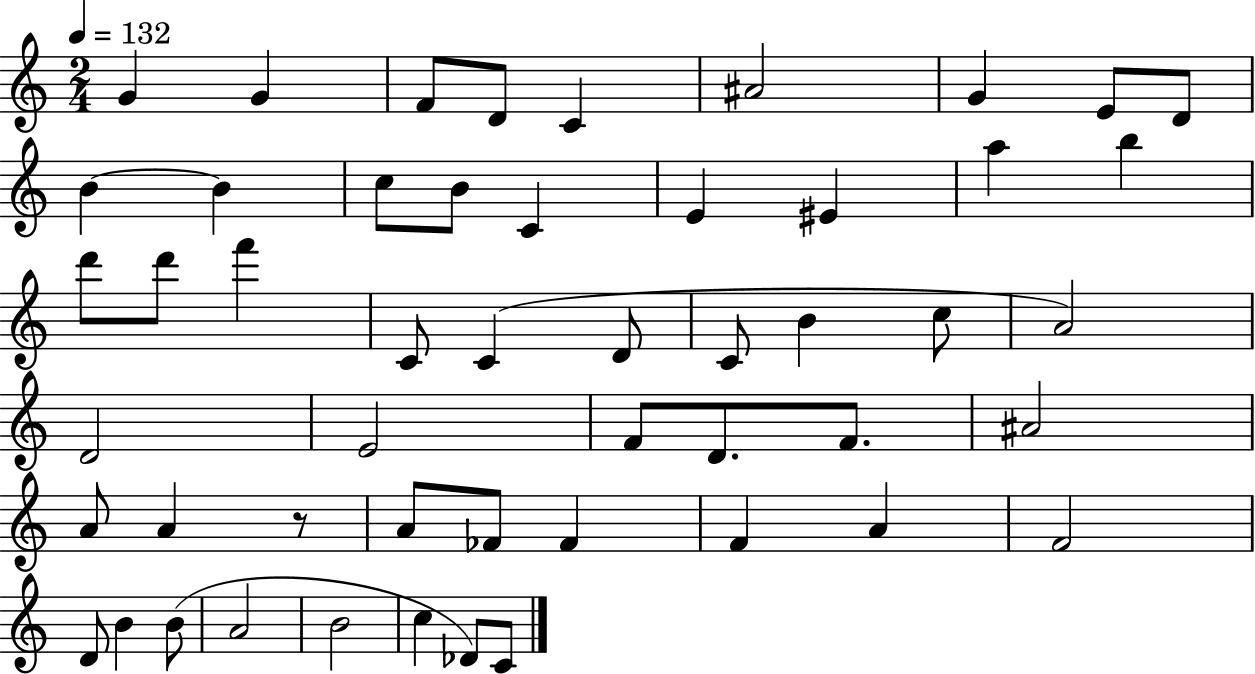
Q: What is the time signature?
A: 2/4